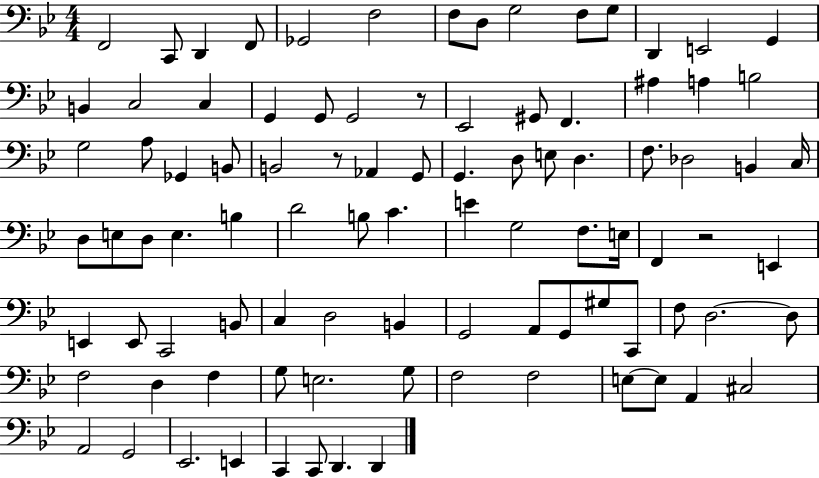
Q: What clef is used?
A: bass